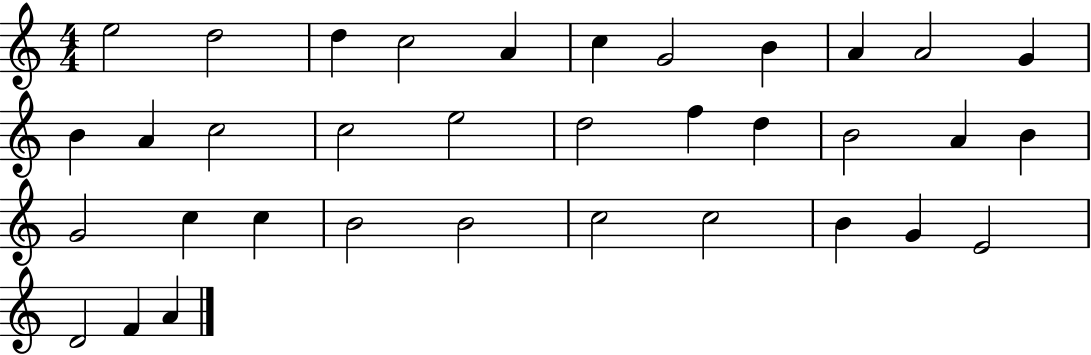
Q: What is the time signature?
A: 4/4